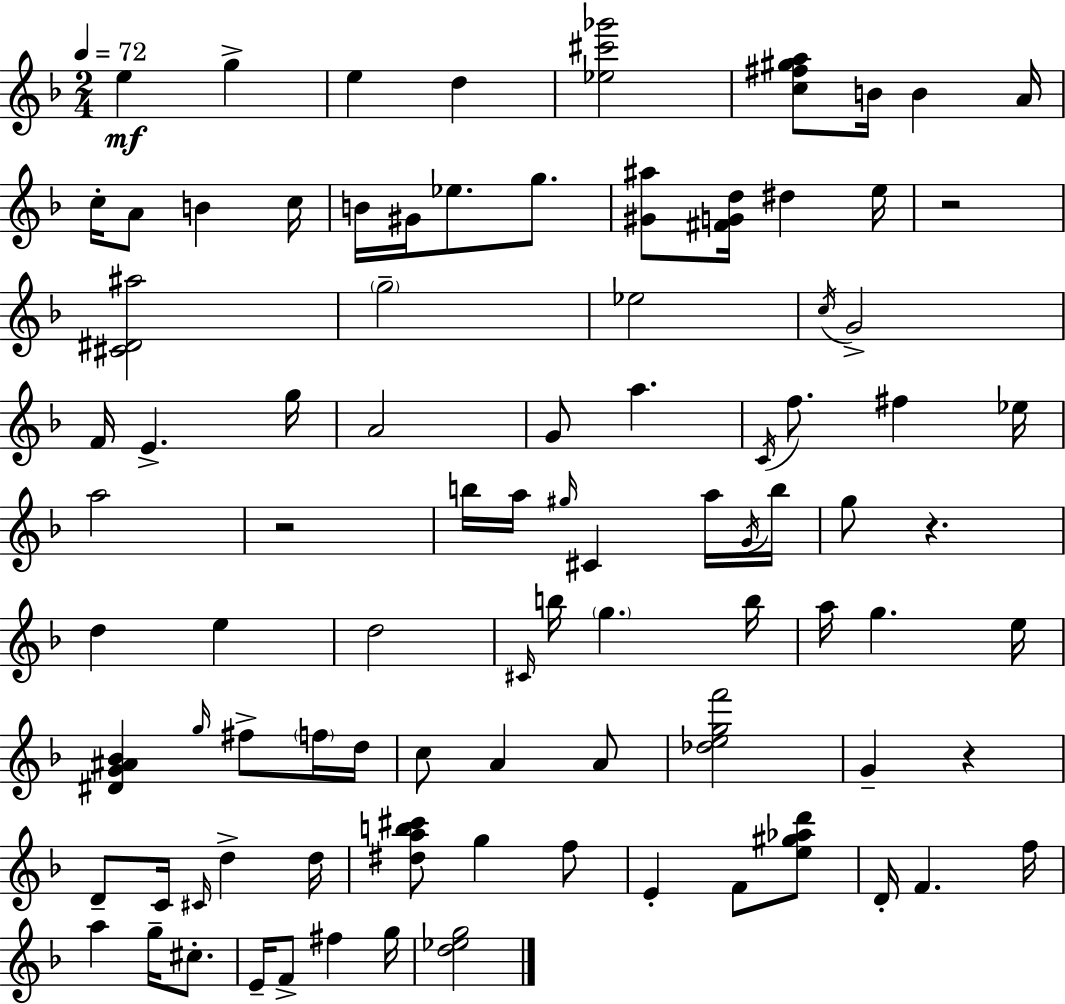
E5/q G5/q E5/q D5/q [Eb5,C#6,Gb6]/h [C5,F#5,G#5,A5]/e B4/s B4/q A4/s C5/s A4/e B4/q C5/s B4/s G#4/s Eb5/e. G5/e. [G#4,A#5]/e [F#4,G4,D5]/s D#5/q E5/s R/h [C#4,D#4,A#5]/h G5/h Eb5/h {C5/s} G4/h F4/s E4/q. G5/s A4/h G4/e A5/q. {C4/s} F5/e. F#5/q Eb5/s A5/h R/h B5/s A5/s {G#5/s} C#4/q A5/s {G4/s} B5/s G5/e R/q. D5/q E5/q D5/h {C#4/s} B5/s G5/q. B5/s A5/s G5/q. E5/s [D#4,G4,A#4,Bb4]/q {G5/s} F#5/e F5/s D5/s C5/e A4/q A4/e [Db5,E5,G5,F6]/h G4/q R/q D4/e C4/s {C#4/s} D5/q D5/s [D#5,A5,B5,C#6]/e G5/q F5/e E4/q F4/e [E5,G#5,Ab5,D6]/e D4/s F4/q. F5/s A5/q G5/s C#5/e. E4/s F4/e F#5/q G5/s [D5,Eb5,G5]/h